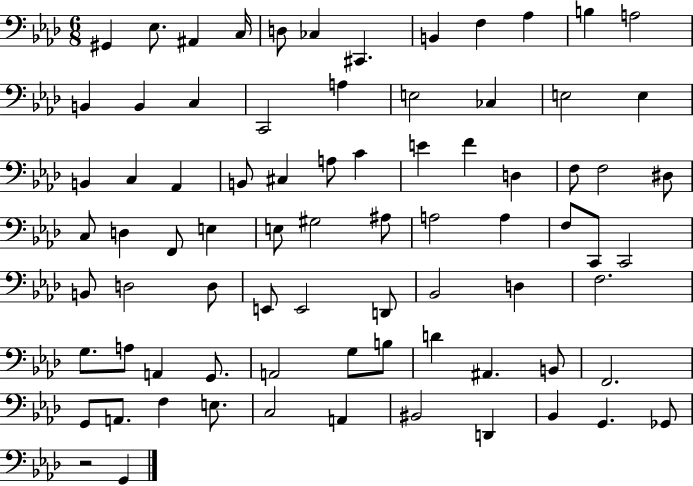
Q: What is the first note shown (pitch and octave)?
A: G#2